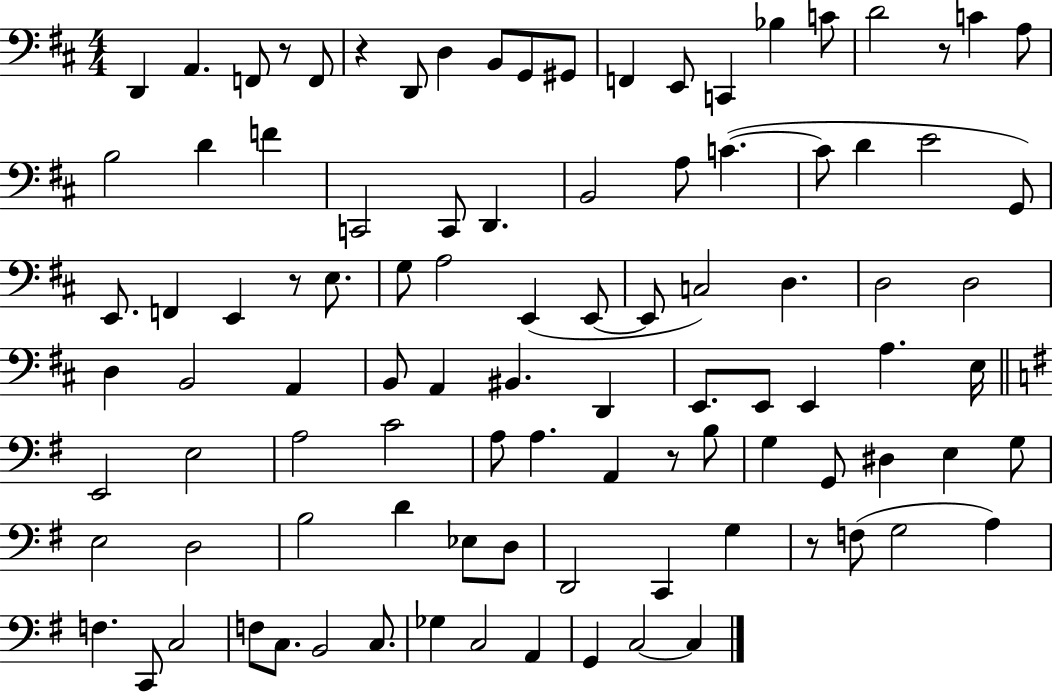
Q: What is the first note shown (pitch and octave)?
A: D2